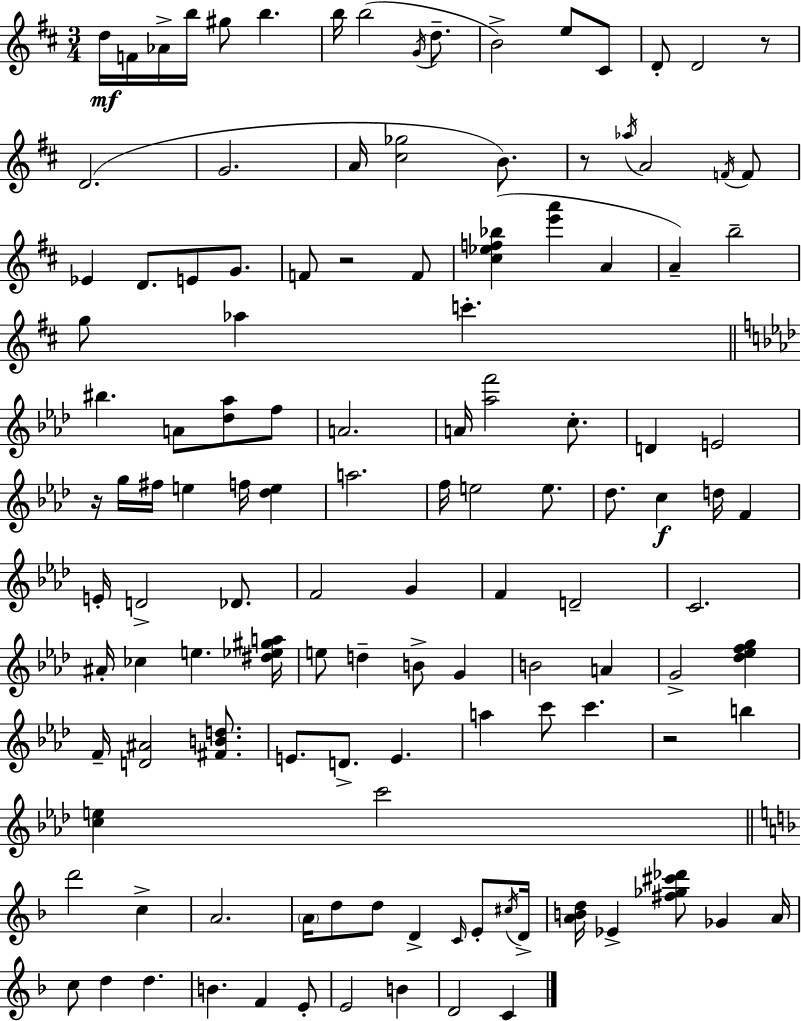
D5/s F4/s Ab4/s B5/s G#5/e B5/q. B5/s B5/h {G4/s} D5/e. B4/h E5/e C#4/e D4/e D4/h R/e D4/h. G4/h. A4/s [C#5,Gb5]/h B4/e. R/e {Ab5/s} A4/h {F4/s} F4/e Eb4/q D4/e. E4/e G4/e. F4/e R/h F4/e [C#5,Eb5,F5,Bb5]/q [E6,A6]/q A4/q A4/q B5/h G5/e Ab5/q C6/q. B#5/q. A4/e [Db5,Ab5]/e F5/e A4/h. A4/s [Ab5,F6]/h C5/e. D4/q E4/h R/s G5/s F#5/s E5/q F5/s [Db5,E5]/q A5/h. F5/s E5/h E5/e. Db5/e. C5/q D5/s F4/q E4/s D4/h Db4/e. F4/h G4/q F4/q D4/h C4/h. A#4/s Cb5/q E5/q. [D#5,Eb5,G#5,A5]/s E5/e D5/q B4/e G4/q B4/h A4/q G4/h [Db5,Eb5,F5,G5]/q F4/s [D4,A#4]/h [F#4,B4,D5]/e. E4/e. D4/e. E4/q. A5/q C6/e C6/q. R/h B5/q [C5,E5]/q C6/h D6/h C5/q A4/h. A4/s D5/e D5/e D4/q {C4/s} E4/e {C#5/s} D4/s [A4,B4,D5]/s Eb4/q [F#5,Gb5,C#6,Db6]/e Gb4/q A4/s C5/e D5/q D5/q. B4/q. F4/q E4/e E4/h B4/q D4/h C4/q